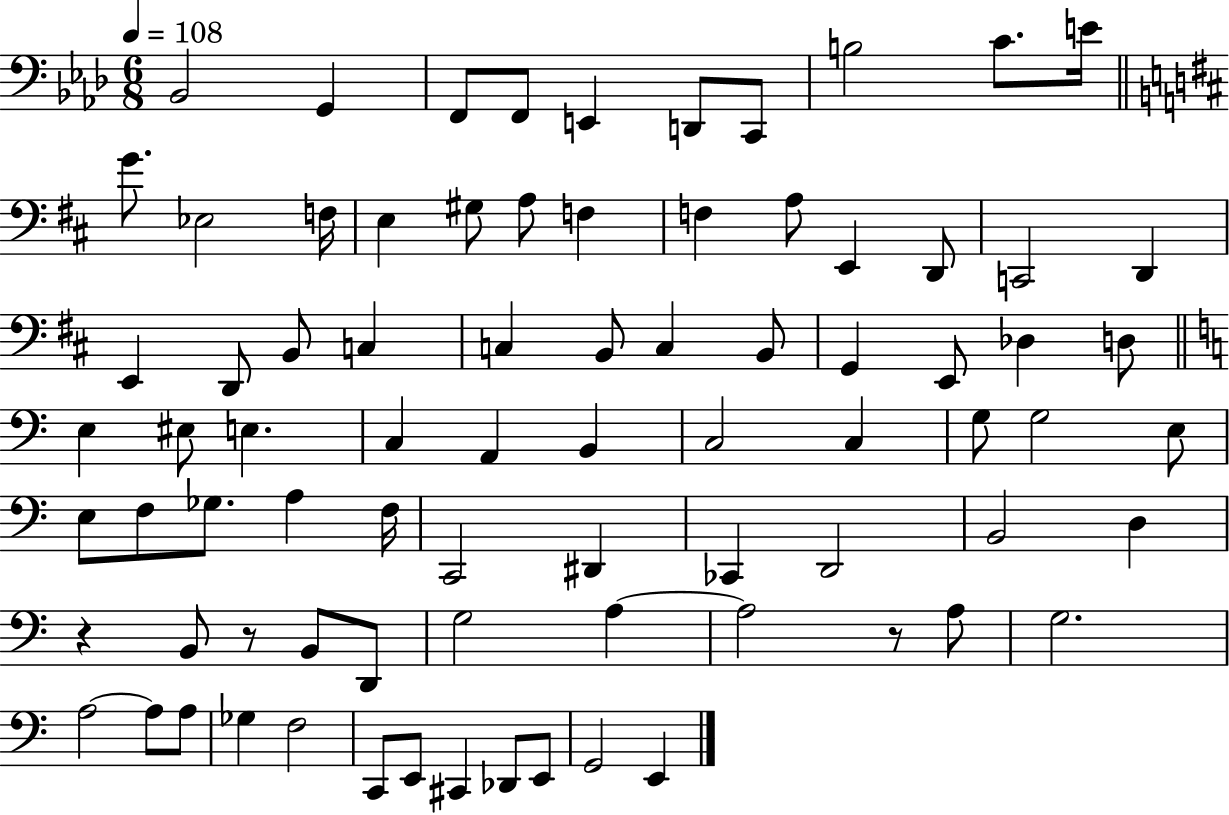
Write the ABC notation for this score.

X:1
T:
M:6/8
L:1/8
Q:1/4=108
K:Ab clef=bass
B,,4 G,,2 | F,, F,, =E,,2 =D,, C,, | =B,4 C3/2 =E/2 ||
K:D clef=bass
G3/2 _E,4 =F,/2 | E,2 ^G, A, =F,2 | =F,2 A, E,,2 D,, | =C,,4 D,,2 |
E,,2 D,, B,, =C,2 | =C,2 B,, =C,2 B,, | G,,2 E,, _D,2 =D, ||
K:Am clef=bass
E,2 ^E, =E,3 | C,2 A,,2 B,,2 | C,4 C,2 | G, G,4 E, |
E, F, _G,3/2 A,2 F,/2 | C,,4 ^D,,2 | _C,,2 D,,4 | B,,4 D,2 |
z2 B,, z B,, D,, | G,4 A,2- | A,4 z A, | G,6 |
A,4- A, A, | _G,2 F,4 | C,, E,, ^C,,2 _D,, E,, | G,,4 E,,2 |]